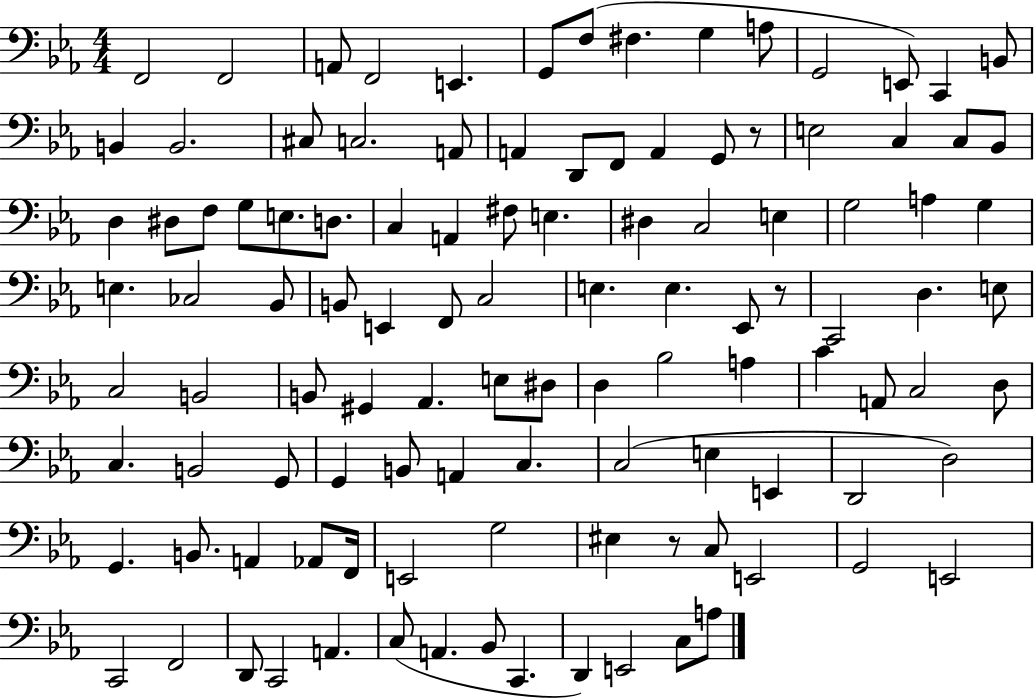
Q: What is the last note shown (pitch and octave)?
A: A3